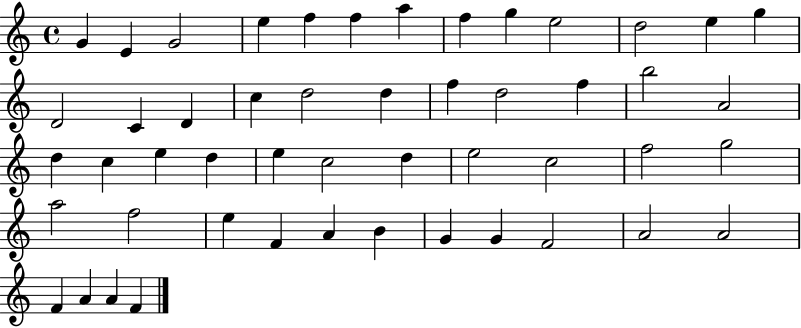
{
  \clef treble
  \time 4/4
  \defaultTimeSignature
  \key c \major
  g'4 e'4 g'2 | e''4 f''4 f''4 a''4 | f''4 g''4 e''2 | d''2 e''4 g''4 | \break d'2 c'4 d'4 | c''4 d''2 d''4 | f''4 d''2 f''4 | b''2 a'2 | \break d''4 c''4 e''4 d''4 | e''4 c''2 d''4 | e''2 c''2 | f''2 g''2 | \break a''2 f''2 | e''4 f'4 a'4 b'4 | g'4 g'4 f'2 | a'2 a'2 | \break f'4 a'4 a'4 f'4 | \bar "|."
}